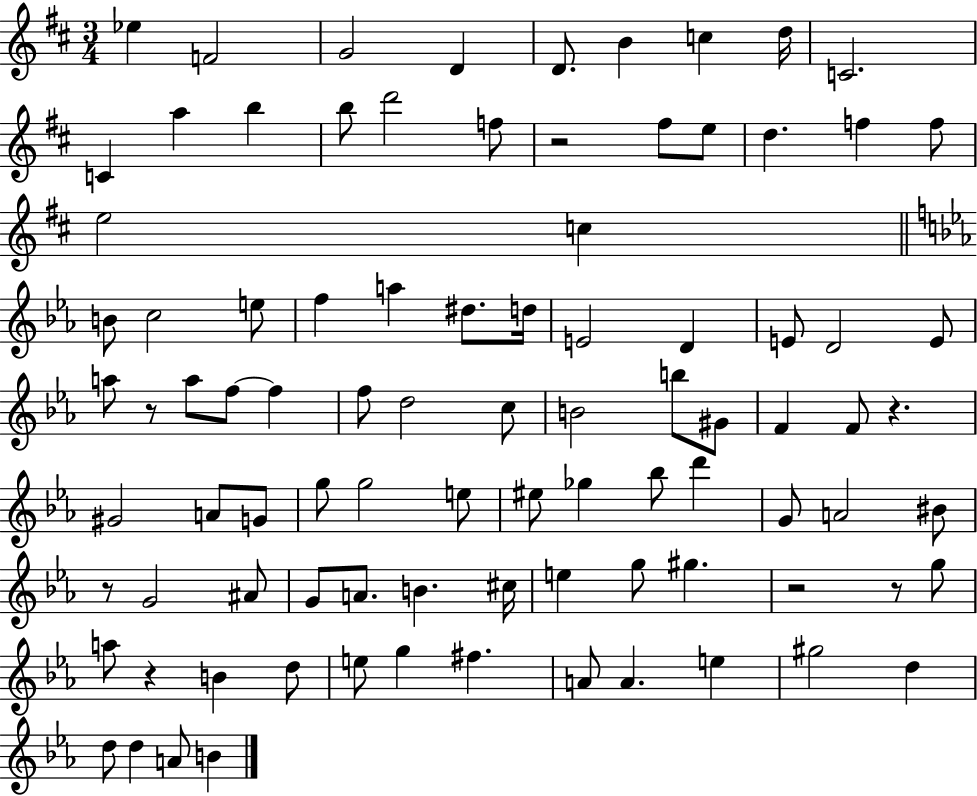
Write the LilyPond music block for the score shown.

{
  \clef treble
  \numericTimeSignature
  \time 3/4
  \key d \major
  ees''4 f'2 | g'2 d'4 | d'8. b'4 c''4 d''16 | c'2. | \break c'4 a''4 b''4 | b''8 d'''2 f''8 | r2 fis''8 e''8 | d''4. f''4 f''8 | \break e''2 c''4 | \bar "||" \break \key ees \major b'8 c''2 e''8 | f''4 a''4 dis''8. d''16 | e'2 d'4 | e'8 d'2 e'8 | \break a''8 r8 a''8 f''8~ f''4 | f''8 d''2 c''8 | b'2 b''8 gis'8 | f'4 f'8 r4. | \break gis'2 a'8 g'8 | g''8 g''2 e''8 | eis''8 ges''4 bes''8 d'''4 | g'8 a'2 bis'8 | \break r8 g'2 ais'8 | g'8 a'8. b'4. cis''16 | e''4 g''8 gis''4. | r2 r8 g''8 | \break a''8 r4 b'4 d''8 | e''8 g''4 fis''4. | a'8 a'4. e''4 | gis''2 d''4 | \break d''8 d''4 a'8 b'4 | \bar "|."
}